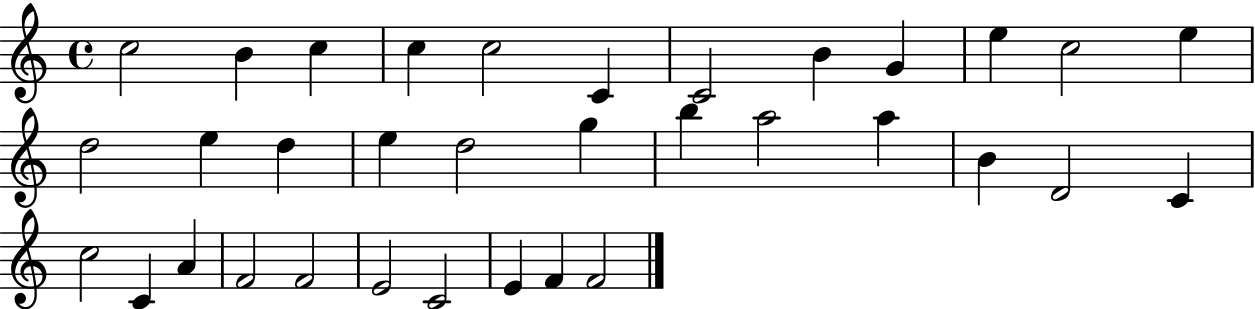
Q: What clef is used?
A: treble